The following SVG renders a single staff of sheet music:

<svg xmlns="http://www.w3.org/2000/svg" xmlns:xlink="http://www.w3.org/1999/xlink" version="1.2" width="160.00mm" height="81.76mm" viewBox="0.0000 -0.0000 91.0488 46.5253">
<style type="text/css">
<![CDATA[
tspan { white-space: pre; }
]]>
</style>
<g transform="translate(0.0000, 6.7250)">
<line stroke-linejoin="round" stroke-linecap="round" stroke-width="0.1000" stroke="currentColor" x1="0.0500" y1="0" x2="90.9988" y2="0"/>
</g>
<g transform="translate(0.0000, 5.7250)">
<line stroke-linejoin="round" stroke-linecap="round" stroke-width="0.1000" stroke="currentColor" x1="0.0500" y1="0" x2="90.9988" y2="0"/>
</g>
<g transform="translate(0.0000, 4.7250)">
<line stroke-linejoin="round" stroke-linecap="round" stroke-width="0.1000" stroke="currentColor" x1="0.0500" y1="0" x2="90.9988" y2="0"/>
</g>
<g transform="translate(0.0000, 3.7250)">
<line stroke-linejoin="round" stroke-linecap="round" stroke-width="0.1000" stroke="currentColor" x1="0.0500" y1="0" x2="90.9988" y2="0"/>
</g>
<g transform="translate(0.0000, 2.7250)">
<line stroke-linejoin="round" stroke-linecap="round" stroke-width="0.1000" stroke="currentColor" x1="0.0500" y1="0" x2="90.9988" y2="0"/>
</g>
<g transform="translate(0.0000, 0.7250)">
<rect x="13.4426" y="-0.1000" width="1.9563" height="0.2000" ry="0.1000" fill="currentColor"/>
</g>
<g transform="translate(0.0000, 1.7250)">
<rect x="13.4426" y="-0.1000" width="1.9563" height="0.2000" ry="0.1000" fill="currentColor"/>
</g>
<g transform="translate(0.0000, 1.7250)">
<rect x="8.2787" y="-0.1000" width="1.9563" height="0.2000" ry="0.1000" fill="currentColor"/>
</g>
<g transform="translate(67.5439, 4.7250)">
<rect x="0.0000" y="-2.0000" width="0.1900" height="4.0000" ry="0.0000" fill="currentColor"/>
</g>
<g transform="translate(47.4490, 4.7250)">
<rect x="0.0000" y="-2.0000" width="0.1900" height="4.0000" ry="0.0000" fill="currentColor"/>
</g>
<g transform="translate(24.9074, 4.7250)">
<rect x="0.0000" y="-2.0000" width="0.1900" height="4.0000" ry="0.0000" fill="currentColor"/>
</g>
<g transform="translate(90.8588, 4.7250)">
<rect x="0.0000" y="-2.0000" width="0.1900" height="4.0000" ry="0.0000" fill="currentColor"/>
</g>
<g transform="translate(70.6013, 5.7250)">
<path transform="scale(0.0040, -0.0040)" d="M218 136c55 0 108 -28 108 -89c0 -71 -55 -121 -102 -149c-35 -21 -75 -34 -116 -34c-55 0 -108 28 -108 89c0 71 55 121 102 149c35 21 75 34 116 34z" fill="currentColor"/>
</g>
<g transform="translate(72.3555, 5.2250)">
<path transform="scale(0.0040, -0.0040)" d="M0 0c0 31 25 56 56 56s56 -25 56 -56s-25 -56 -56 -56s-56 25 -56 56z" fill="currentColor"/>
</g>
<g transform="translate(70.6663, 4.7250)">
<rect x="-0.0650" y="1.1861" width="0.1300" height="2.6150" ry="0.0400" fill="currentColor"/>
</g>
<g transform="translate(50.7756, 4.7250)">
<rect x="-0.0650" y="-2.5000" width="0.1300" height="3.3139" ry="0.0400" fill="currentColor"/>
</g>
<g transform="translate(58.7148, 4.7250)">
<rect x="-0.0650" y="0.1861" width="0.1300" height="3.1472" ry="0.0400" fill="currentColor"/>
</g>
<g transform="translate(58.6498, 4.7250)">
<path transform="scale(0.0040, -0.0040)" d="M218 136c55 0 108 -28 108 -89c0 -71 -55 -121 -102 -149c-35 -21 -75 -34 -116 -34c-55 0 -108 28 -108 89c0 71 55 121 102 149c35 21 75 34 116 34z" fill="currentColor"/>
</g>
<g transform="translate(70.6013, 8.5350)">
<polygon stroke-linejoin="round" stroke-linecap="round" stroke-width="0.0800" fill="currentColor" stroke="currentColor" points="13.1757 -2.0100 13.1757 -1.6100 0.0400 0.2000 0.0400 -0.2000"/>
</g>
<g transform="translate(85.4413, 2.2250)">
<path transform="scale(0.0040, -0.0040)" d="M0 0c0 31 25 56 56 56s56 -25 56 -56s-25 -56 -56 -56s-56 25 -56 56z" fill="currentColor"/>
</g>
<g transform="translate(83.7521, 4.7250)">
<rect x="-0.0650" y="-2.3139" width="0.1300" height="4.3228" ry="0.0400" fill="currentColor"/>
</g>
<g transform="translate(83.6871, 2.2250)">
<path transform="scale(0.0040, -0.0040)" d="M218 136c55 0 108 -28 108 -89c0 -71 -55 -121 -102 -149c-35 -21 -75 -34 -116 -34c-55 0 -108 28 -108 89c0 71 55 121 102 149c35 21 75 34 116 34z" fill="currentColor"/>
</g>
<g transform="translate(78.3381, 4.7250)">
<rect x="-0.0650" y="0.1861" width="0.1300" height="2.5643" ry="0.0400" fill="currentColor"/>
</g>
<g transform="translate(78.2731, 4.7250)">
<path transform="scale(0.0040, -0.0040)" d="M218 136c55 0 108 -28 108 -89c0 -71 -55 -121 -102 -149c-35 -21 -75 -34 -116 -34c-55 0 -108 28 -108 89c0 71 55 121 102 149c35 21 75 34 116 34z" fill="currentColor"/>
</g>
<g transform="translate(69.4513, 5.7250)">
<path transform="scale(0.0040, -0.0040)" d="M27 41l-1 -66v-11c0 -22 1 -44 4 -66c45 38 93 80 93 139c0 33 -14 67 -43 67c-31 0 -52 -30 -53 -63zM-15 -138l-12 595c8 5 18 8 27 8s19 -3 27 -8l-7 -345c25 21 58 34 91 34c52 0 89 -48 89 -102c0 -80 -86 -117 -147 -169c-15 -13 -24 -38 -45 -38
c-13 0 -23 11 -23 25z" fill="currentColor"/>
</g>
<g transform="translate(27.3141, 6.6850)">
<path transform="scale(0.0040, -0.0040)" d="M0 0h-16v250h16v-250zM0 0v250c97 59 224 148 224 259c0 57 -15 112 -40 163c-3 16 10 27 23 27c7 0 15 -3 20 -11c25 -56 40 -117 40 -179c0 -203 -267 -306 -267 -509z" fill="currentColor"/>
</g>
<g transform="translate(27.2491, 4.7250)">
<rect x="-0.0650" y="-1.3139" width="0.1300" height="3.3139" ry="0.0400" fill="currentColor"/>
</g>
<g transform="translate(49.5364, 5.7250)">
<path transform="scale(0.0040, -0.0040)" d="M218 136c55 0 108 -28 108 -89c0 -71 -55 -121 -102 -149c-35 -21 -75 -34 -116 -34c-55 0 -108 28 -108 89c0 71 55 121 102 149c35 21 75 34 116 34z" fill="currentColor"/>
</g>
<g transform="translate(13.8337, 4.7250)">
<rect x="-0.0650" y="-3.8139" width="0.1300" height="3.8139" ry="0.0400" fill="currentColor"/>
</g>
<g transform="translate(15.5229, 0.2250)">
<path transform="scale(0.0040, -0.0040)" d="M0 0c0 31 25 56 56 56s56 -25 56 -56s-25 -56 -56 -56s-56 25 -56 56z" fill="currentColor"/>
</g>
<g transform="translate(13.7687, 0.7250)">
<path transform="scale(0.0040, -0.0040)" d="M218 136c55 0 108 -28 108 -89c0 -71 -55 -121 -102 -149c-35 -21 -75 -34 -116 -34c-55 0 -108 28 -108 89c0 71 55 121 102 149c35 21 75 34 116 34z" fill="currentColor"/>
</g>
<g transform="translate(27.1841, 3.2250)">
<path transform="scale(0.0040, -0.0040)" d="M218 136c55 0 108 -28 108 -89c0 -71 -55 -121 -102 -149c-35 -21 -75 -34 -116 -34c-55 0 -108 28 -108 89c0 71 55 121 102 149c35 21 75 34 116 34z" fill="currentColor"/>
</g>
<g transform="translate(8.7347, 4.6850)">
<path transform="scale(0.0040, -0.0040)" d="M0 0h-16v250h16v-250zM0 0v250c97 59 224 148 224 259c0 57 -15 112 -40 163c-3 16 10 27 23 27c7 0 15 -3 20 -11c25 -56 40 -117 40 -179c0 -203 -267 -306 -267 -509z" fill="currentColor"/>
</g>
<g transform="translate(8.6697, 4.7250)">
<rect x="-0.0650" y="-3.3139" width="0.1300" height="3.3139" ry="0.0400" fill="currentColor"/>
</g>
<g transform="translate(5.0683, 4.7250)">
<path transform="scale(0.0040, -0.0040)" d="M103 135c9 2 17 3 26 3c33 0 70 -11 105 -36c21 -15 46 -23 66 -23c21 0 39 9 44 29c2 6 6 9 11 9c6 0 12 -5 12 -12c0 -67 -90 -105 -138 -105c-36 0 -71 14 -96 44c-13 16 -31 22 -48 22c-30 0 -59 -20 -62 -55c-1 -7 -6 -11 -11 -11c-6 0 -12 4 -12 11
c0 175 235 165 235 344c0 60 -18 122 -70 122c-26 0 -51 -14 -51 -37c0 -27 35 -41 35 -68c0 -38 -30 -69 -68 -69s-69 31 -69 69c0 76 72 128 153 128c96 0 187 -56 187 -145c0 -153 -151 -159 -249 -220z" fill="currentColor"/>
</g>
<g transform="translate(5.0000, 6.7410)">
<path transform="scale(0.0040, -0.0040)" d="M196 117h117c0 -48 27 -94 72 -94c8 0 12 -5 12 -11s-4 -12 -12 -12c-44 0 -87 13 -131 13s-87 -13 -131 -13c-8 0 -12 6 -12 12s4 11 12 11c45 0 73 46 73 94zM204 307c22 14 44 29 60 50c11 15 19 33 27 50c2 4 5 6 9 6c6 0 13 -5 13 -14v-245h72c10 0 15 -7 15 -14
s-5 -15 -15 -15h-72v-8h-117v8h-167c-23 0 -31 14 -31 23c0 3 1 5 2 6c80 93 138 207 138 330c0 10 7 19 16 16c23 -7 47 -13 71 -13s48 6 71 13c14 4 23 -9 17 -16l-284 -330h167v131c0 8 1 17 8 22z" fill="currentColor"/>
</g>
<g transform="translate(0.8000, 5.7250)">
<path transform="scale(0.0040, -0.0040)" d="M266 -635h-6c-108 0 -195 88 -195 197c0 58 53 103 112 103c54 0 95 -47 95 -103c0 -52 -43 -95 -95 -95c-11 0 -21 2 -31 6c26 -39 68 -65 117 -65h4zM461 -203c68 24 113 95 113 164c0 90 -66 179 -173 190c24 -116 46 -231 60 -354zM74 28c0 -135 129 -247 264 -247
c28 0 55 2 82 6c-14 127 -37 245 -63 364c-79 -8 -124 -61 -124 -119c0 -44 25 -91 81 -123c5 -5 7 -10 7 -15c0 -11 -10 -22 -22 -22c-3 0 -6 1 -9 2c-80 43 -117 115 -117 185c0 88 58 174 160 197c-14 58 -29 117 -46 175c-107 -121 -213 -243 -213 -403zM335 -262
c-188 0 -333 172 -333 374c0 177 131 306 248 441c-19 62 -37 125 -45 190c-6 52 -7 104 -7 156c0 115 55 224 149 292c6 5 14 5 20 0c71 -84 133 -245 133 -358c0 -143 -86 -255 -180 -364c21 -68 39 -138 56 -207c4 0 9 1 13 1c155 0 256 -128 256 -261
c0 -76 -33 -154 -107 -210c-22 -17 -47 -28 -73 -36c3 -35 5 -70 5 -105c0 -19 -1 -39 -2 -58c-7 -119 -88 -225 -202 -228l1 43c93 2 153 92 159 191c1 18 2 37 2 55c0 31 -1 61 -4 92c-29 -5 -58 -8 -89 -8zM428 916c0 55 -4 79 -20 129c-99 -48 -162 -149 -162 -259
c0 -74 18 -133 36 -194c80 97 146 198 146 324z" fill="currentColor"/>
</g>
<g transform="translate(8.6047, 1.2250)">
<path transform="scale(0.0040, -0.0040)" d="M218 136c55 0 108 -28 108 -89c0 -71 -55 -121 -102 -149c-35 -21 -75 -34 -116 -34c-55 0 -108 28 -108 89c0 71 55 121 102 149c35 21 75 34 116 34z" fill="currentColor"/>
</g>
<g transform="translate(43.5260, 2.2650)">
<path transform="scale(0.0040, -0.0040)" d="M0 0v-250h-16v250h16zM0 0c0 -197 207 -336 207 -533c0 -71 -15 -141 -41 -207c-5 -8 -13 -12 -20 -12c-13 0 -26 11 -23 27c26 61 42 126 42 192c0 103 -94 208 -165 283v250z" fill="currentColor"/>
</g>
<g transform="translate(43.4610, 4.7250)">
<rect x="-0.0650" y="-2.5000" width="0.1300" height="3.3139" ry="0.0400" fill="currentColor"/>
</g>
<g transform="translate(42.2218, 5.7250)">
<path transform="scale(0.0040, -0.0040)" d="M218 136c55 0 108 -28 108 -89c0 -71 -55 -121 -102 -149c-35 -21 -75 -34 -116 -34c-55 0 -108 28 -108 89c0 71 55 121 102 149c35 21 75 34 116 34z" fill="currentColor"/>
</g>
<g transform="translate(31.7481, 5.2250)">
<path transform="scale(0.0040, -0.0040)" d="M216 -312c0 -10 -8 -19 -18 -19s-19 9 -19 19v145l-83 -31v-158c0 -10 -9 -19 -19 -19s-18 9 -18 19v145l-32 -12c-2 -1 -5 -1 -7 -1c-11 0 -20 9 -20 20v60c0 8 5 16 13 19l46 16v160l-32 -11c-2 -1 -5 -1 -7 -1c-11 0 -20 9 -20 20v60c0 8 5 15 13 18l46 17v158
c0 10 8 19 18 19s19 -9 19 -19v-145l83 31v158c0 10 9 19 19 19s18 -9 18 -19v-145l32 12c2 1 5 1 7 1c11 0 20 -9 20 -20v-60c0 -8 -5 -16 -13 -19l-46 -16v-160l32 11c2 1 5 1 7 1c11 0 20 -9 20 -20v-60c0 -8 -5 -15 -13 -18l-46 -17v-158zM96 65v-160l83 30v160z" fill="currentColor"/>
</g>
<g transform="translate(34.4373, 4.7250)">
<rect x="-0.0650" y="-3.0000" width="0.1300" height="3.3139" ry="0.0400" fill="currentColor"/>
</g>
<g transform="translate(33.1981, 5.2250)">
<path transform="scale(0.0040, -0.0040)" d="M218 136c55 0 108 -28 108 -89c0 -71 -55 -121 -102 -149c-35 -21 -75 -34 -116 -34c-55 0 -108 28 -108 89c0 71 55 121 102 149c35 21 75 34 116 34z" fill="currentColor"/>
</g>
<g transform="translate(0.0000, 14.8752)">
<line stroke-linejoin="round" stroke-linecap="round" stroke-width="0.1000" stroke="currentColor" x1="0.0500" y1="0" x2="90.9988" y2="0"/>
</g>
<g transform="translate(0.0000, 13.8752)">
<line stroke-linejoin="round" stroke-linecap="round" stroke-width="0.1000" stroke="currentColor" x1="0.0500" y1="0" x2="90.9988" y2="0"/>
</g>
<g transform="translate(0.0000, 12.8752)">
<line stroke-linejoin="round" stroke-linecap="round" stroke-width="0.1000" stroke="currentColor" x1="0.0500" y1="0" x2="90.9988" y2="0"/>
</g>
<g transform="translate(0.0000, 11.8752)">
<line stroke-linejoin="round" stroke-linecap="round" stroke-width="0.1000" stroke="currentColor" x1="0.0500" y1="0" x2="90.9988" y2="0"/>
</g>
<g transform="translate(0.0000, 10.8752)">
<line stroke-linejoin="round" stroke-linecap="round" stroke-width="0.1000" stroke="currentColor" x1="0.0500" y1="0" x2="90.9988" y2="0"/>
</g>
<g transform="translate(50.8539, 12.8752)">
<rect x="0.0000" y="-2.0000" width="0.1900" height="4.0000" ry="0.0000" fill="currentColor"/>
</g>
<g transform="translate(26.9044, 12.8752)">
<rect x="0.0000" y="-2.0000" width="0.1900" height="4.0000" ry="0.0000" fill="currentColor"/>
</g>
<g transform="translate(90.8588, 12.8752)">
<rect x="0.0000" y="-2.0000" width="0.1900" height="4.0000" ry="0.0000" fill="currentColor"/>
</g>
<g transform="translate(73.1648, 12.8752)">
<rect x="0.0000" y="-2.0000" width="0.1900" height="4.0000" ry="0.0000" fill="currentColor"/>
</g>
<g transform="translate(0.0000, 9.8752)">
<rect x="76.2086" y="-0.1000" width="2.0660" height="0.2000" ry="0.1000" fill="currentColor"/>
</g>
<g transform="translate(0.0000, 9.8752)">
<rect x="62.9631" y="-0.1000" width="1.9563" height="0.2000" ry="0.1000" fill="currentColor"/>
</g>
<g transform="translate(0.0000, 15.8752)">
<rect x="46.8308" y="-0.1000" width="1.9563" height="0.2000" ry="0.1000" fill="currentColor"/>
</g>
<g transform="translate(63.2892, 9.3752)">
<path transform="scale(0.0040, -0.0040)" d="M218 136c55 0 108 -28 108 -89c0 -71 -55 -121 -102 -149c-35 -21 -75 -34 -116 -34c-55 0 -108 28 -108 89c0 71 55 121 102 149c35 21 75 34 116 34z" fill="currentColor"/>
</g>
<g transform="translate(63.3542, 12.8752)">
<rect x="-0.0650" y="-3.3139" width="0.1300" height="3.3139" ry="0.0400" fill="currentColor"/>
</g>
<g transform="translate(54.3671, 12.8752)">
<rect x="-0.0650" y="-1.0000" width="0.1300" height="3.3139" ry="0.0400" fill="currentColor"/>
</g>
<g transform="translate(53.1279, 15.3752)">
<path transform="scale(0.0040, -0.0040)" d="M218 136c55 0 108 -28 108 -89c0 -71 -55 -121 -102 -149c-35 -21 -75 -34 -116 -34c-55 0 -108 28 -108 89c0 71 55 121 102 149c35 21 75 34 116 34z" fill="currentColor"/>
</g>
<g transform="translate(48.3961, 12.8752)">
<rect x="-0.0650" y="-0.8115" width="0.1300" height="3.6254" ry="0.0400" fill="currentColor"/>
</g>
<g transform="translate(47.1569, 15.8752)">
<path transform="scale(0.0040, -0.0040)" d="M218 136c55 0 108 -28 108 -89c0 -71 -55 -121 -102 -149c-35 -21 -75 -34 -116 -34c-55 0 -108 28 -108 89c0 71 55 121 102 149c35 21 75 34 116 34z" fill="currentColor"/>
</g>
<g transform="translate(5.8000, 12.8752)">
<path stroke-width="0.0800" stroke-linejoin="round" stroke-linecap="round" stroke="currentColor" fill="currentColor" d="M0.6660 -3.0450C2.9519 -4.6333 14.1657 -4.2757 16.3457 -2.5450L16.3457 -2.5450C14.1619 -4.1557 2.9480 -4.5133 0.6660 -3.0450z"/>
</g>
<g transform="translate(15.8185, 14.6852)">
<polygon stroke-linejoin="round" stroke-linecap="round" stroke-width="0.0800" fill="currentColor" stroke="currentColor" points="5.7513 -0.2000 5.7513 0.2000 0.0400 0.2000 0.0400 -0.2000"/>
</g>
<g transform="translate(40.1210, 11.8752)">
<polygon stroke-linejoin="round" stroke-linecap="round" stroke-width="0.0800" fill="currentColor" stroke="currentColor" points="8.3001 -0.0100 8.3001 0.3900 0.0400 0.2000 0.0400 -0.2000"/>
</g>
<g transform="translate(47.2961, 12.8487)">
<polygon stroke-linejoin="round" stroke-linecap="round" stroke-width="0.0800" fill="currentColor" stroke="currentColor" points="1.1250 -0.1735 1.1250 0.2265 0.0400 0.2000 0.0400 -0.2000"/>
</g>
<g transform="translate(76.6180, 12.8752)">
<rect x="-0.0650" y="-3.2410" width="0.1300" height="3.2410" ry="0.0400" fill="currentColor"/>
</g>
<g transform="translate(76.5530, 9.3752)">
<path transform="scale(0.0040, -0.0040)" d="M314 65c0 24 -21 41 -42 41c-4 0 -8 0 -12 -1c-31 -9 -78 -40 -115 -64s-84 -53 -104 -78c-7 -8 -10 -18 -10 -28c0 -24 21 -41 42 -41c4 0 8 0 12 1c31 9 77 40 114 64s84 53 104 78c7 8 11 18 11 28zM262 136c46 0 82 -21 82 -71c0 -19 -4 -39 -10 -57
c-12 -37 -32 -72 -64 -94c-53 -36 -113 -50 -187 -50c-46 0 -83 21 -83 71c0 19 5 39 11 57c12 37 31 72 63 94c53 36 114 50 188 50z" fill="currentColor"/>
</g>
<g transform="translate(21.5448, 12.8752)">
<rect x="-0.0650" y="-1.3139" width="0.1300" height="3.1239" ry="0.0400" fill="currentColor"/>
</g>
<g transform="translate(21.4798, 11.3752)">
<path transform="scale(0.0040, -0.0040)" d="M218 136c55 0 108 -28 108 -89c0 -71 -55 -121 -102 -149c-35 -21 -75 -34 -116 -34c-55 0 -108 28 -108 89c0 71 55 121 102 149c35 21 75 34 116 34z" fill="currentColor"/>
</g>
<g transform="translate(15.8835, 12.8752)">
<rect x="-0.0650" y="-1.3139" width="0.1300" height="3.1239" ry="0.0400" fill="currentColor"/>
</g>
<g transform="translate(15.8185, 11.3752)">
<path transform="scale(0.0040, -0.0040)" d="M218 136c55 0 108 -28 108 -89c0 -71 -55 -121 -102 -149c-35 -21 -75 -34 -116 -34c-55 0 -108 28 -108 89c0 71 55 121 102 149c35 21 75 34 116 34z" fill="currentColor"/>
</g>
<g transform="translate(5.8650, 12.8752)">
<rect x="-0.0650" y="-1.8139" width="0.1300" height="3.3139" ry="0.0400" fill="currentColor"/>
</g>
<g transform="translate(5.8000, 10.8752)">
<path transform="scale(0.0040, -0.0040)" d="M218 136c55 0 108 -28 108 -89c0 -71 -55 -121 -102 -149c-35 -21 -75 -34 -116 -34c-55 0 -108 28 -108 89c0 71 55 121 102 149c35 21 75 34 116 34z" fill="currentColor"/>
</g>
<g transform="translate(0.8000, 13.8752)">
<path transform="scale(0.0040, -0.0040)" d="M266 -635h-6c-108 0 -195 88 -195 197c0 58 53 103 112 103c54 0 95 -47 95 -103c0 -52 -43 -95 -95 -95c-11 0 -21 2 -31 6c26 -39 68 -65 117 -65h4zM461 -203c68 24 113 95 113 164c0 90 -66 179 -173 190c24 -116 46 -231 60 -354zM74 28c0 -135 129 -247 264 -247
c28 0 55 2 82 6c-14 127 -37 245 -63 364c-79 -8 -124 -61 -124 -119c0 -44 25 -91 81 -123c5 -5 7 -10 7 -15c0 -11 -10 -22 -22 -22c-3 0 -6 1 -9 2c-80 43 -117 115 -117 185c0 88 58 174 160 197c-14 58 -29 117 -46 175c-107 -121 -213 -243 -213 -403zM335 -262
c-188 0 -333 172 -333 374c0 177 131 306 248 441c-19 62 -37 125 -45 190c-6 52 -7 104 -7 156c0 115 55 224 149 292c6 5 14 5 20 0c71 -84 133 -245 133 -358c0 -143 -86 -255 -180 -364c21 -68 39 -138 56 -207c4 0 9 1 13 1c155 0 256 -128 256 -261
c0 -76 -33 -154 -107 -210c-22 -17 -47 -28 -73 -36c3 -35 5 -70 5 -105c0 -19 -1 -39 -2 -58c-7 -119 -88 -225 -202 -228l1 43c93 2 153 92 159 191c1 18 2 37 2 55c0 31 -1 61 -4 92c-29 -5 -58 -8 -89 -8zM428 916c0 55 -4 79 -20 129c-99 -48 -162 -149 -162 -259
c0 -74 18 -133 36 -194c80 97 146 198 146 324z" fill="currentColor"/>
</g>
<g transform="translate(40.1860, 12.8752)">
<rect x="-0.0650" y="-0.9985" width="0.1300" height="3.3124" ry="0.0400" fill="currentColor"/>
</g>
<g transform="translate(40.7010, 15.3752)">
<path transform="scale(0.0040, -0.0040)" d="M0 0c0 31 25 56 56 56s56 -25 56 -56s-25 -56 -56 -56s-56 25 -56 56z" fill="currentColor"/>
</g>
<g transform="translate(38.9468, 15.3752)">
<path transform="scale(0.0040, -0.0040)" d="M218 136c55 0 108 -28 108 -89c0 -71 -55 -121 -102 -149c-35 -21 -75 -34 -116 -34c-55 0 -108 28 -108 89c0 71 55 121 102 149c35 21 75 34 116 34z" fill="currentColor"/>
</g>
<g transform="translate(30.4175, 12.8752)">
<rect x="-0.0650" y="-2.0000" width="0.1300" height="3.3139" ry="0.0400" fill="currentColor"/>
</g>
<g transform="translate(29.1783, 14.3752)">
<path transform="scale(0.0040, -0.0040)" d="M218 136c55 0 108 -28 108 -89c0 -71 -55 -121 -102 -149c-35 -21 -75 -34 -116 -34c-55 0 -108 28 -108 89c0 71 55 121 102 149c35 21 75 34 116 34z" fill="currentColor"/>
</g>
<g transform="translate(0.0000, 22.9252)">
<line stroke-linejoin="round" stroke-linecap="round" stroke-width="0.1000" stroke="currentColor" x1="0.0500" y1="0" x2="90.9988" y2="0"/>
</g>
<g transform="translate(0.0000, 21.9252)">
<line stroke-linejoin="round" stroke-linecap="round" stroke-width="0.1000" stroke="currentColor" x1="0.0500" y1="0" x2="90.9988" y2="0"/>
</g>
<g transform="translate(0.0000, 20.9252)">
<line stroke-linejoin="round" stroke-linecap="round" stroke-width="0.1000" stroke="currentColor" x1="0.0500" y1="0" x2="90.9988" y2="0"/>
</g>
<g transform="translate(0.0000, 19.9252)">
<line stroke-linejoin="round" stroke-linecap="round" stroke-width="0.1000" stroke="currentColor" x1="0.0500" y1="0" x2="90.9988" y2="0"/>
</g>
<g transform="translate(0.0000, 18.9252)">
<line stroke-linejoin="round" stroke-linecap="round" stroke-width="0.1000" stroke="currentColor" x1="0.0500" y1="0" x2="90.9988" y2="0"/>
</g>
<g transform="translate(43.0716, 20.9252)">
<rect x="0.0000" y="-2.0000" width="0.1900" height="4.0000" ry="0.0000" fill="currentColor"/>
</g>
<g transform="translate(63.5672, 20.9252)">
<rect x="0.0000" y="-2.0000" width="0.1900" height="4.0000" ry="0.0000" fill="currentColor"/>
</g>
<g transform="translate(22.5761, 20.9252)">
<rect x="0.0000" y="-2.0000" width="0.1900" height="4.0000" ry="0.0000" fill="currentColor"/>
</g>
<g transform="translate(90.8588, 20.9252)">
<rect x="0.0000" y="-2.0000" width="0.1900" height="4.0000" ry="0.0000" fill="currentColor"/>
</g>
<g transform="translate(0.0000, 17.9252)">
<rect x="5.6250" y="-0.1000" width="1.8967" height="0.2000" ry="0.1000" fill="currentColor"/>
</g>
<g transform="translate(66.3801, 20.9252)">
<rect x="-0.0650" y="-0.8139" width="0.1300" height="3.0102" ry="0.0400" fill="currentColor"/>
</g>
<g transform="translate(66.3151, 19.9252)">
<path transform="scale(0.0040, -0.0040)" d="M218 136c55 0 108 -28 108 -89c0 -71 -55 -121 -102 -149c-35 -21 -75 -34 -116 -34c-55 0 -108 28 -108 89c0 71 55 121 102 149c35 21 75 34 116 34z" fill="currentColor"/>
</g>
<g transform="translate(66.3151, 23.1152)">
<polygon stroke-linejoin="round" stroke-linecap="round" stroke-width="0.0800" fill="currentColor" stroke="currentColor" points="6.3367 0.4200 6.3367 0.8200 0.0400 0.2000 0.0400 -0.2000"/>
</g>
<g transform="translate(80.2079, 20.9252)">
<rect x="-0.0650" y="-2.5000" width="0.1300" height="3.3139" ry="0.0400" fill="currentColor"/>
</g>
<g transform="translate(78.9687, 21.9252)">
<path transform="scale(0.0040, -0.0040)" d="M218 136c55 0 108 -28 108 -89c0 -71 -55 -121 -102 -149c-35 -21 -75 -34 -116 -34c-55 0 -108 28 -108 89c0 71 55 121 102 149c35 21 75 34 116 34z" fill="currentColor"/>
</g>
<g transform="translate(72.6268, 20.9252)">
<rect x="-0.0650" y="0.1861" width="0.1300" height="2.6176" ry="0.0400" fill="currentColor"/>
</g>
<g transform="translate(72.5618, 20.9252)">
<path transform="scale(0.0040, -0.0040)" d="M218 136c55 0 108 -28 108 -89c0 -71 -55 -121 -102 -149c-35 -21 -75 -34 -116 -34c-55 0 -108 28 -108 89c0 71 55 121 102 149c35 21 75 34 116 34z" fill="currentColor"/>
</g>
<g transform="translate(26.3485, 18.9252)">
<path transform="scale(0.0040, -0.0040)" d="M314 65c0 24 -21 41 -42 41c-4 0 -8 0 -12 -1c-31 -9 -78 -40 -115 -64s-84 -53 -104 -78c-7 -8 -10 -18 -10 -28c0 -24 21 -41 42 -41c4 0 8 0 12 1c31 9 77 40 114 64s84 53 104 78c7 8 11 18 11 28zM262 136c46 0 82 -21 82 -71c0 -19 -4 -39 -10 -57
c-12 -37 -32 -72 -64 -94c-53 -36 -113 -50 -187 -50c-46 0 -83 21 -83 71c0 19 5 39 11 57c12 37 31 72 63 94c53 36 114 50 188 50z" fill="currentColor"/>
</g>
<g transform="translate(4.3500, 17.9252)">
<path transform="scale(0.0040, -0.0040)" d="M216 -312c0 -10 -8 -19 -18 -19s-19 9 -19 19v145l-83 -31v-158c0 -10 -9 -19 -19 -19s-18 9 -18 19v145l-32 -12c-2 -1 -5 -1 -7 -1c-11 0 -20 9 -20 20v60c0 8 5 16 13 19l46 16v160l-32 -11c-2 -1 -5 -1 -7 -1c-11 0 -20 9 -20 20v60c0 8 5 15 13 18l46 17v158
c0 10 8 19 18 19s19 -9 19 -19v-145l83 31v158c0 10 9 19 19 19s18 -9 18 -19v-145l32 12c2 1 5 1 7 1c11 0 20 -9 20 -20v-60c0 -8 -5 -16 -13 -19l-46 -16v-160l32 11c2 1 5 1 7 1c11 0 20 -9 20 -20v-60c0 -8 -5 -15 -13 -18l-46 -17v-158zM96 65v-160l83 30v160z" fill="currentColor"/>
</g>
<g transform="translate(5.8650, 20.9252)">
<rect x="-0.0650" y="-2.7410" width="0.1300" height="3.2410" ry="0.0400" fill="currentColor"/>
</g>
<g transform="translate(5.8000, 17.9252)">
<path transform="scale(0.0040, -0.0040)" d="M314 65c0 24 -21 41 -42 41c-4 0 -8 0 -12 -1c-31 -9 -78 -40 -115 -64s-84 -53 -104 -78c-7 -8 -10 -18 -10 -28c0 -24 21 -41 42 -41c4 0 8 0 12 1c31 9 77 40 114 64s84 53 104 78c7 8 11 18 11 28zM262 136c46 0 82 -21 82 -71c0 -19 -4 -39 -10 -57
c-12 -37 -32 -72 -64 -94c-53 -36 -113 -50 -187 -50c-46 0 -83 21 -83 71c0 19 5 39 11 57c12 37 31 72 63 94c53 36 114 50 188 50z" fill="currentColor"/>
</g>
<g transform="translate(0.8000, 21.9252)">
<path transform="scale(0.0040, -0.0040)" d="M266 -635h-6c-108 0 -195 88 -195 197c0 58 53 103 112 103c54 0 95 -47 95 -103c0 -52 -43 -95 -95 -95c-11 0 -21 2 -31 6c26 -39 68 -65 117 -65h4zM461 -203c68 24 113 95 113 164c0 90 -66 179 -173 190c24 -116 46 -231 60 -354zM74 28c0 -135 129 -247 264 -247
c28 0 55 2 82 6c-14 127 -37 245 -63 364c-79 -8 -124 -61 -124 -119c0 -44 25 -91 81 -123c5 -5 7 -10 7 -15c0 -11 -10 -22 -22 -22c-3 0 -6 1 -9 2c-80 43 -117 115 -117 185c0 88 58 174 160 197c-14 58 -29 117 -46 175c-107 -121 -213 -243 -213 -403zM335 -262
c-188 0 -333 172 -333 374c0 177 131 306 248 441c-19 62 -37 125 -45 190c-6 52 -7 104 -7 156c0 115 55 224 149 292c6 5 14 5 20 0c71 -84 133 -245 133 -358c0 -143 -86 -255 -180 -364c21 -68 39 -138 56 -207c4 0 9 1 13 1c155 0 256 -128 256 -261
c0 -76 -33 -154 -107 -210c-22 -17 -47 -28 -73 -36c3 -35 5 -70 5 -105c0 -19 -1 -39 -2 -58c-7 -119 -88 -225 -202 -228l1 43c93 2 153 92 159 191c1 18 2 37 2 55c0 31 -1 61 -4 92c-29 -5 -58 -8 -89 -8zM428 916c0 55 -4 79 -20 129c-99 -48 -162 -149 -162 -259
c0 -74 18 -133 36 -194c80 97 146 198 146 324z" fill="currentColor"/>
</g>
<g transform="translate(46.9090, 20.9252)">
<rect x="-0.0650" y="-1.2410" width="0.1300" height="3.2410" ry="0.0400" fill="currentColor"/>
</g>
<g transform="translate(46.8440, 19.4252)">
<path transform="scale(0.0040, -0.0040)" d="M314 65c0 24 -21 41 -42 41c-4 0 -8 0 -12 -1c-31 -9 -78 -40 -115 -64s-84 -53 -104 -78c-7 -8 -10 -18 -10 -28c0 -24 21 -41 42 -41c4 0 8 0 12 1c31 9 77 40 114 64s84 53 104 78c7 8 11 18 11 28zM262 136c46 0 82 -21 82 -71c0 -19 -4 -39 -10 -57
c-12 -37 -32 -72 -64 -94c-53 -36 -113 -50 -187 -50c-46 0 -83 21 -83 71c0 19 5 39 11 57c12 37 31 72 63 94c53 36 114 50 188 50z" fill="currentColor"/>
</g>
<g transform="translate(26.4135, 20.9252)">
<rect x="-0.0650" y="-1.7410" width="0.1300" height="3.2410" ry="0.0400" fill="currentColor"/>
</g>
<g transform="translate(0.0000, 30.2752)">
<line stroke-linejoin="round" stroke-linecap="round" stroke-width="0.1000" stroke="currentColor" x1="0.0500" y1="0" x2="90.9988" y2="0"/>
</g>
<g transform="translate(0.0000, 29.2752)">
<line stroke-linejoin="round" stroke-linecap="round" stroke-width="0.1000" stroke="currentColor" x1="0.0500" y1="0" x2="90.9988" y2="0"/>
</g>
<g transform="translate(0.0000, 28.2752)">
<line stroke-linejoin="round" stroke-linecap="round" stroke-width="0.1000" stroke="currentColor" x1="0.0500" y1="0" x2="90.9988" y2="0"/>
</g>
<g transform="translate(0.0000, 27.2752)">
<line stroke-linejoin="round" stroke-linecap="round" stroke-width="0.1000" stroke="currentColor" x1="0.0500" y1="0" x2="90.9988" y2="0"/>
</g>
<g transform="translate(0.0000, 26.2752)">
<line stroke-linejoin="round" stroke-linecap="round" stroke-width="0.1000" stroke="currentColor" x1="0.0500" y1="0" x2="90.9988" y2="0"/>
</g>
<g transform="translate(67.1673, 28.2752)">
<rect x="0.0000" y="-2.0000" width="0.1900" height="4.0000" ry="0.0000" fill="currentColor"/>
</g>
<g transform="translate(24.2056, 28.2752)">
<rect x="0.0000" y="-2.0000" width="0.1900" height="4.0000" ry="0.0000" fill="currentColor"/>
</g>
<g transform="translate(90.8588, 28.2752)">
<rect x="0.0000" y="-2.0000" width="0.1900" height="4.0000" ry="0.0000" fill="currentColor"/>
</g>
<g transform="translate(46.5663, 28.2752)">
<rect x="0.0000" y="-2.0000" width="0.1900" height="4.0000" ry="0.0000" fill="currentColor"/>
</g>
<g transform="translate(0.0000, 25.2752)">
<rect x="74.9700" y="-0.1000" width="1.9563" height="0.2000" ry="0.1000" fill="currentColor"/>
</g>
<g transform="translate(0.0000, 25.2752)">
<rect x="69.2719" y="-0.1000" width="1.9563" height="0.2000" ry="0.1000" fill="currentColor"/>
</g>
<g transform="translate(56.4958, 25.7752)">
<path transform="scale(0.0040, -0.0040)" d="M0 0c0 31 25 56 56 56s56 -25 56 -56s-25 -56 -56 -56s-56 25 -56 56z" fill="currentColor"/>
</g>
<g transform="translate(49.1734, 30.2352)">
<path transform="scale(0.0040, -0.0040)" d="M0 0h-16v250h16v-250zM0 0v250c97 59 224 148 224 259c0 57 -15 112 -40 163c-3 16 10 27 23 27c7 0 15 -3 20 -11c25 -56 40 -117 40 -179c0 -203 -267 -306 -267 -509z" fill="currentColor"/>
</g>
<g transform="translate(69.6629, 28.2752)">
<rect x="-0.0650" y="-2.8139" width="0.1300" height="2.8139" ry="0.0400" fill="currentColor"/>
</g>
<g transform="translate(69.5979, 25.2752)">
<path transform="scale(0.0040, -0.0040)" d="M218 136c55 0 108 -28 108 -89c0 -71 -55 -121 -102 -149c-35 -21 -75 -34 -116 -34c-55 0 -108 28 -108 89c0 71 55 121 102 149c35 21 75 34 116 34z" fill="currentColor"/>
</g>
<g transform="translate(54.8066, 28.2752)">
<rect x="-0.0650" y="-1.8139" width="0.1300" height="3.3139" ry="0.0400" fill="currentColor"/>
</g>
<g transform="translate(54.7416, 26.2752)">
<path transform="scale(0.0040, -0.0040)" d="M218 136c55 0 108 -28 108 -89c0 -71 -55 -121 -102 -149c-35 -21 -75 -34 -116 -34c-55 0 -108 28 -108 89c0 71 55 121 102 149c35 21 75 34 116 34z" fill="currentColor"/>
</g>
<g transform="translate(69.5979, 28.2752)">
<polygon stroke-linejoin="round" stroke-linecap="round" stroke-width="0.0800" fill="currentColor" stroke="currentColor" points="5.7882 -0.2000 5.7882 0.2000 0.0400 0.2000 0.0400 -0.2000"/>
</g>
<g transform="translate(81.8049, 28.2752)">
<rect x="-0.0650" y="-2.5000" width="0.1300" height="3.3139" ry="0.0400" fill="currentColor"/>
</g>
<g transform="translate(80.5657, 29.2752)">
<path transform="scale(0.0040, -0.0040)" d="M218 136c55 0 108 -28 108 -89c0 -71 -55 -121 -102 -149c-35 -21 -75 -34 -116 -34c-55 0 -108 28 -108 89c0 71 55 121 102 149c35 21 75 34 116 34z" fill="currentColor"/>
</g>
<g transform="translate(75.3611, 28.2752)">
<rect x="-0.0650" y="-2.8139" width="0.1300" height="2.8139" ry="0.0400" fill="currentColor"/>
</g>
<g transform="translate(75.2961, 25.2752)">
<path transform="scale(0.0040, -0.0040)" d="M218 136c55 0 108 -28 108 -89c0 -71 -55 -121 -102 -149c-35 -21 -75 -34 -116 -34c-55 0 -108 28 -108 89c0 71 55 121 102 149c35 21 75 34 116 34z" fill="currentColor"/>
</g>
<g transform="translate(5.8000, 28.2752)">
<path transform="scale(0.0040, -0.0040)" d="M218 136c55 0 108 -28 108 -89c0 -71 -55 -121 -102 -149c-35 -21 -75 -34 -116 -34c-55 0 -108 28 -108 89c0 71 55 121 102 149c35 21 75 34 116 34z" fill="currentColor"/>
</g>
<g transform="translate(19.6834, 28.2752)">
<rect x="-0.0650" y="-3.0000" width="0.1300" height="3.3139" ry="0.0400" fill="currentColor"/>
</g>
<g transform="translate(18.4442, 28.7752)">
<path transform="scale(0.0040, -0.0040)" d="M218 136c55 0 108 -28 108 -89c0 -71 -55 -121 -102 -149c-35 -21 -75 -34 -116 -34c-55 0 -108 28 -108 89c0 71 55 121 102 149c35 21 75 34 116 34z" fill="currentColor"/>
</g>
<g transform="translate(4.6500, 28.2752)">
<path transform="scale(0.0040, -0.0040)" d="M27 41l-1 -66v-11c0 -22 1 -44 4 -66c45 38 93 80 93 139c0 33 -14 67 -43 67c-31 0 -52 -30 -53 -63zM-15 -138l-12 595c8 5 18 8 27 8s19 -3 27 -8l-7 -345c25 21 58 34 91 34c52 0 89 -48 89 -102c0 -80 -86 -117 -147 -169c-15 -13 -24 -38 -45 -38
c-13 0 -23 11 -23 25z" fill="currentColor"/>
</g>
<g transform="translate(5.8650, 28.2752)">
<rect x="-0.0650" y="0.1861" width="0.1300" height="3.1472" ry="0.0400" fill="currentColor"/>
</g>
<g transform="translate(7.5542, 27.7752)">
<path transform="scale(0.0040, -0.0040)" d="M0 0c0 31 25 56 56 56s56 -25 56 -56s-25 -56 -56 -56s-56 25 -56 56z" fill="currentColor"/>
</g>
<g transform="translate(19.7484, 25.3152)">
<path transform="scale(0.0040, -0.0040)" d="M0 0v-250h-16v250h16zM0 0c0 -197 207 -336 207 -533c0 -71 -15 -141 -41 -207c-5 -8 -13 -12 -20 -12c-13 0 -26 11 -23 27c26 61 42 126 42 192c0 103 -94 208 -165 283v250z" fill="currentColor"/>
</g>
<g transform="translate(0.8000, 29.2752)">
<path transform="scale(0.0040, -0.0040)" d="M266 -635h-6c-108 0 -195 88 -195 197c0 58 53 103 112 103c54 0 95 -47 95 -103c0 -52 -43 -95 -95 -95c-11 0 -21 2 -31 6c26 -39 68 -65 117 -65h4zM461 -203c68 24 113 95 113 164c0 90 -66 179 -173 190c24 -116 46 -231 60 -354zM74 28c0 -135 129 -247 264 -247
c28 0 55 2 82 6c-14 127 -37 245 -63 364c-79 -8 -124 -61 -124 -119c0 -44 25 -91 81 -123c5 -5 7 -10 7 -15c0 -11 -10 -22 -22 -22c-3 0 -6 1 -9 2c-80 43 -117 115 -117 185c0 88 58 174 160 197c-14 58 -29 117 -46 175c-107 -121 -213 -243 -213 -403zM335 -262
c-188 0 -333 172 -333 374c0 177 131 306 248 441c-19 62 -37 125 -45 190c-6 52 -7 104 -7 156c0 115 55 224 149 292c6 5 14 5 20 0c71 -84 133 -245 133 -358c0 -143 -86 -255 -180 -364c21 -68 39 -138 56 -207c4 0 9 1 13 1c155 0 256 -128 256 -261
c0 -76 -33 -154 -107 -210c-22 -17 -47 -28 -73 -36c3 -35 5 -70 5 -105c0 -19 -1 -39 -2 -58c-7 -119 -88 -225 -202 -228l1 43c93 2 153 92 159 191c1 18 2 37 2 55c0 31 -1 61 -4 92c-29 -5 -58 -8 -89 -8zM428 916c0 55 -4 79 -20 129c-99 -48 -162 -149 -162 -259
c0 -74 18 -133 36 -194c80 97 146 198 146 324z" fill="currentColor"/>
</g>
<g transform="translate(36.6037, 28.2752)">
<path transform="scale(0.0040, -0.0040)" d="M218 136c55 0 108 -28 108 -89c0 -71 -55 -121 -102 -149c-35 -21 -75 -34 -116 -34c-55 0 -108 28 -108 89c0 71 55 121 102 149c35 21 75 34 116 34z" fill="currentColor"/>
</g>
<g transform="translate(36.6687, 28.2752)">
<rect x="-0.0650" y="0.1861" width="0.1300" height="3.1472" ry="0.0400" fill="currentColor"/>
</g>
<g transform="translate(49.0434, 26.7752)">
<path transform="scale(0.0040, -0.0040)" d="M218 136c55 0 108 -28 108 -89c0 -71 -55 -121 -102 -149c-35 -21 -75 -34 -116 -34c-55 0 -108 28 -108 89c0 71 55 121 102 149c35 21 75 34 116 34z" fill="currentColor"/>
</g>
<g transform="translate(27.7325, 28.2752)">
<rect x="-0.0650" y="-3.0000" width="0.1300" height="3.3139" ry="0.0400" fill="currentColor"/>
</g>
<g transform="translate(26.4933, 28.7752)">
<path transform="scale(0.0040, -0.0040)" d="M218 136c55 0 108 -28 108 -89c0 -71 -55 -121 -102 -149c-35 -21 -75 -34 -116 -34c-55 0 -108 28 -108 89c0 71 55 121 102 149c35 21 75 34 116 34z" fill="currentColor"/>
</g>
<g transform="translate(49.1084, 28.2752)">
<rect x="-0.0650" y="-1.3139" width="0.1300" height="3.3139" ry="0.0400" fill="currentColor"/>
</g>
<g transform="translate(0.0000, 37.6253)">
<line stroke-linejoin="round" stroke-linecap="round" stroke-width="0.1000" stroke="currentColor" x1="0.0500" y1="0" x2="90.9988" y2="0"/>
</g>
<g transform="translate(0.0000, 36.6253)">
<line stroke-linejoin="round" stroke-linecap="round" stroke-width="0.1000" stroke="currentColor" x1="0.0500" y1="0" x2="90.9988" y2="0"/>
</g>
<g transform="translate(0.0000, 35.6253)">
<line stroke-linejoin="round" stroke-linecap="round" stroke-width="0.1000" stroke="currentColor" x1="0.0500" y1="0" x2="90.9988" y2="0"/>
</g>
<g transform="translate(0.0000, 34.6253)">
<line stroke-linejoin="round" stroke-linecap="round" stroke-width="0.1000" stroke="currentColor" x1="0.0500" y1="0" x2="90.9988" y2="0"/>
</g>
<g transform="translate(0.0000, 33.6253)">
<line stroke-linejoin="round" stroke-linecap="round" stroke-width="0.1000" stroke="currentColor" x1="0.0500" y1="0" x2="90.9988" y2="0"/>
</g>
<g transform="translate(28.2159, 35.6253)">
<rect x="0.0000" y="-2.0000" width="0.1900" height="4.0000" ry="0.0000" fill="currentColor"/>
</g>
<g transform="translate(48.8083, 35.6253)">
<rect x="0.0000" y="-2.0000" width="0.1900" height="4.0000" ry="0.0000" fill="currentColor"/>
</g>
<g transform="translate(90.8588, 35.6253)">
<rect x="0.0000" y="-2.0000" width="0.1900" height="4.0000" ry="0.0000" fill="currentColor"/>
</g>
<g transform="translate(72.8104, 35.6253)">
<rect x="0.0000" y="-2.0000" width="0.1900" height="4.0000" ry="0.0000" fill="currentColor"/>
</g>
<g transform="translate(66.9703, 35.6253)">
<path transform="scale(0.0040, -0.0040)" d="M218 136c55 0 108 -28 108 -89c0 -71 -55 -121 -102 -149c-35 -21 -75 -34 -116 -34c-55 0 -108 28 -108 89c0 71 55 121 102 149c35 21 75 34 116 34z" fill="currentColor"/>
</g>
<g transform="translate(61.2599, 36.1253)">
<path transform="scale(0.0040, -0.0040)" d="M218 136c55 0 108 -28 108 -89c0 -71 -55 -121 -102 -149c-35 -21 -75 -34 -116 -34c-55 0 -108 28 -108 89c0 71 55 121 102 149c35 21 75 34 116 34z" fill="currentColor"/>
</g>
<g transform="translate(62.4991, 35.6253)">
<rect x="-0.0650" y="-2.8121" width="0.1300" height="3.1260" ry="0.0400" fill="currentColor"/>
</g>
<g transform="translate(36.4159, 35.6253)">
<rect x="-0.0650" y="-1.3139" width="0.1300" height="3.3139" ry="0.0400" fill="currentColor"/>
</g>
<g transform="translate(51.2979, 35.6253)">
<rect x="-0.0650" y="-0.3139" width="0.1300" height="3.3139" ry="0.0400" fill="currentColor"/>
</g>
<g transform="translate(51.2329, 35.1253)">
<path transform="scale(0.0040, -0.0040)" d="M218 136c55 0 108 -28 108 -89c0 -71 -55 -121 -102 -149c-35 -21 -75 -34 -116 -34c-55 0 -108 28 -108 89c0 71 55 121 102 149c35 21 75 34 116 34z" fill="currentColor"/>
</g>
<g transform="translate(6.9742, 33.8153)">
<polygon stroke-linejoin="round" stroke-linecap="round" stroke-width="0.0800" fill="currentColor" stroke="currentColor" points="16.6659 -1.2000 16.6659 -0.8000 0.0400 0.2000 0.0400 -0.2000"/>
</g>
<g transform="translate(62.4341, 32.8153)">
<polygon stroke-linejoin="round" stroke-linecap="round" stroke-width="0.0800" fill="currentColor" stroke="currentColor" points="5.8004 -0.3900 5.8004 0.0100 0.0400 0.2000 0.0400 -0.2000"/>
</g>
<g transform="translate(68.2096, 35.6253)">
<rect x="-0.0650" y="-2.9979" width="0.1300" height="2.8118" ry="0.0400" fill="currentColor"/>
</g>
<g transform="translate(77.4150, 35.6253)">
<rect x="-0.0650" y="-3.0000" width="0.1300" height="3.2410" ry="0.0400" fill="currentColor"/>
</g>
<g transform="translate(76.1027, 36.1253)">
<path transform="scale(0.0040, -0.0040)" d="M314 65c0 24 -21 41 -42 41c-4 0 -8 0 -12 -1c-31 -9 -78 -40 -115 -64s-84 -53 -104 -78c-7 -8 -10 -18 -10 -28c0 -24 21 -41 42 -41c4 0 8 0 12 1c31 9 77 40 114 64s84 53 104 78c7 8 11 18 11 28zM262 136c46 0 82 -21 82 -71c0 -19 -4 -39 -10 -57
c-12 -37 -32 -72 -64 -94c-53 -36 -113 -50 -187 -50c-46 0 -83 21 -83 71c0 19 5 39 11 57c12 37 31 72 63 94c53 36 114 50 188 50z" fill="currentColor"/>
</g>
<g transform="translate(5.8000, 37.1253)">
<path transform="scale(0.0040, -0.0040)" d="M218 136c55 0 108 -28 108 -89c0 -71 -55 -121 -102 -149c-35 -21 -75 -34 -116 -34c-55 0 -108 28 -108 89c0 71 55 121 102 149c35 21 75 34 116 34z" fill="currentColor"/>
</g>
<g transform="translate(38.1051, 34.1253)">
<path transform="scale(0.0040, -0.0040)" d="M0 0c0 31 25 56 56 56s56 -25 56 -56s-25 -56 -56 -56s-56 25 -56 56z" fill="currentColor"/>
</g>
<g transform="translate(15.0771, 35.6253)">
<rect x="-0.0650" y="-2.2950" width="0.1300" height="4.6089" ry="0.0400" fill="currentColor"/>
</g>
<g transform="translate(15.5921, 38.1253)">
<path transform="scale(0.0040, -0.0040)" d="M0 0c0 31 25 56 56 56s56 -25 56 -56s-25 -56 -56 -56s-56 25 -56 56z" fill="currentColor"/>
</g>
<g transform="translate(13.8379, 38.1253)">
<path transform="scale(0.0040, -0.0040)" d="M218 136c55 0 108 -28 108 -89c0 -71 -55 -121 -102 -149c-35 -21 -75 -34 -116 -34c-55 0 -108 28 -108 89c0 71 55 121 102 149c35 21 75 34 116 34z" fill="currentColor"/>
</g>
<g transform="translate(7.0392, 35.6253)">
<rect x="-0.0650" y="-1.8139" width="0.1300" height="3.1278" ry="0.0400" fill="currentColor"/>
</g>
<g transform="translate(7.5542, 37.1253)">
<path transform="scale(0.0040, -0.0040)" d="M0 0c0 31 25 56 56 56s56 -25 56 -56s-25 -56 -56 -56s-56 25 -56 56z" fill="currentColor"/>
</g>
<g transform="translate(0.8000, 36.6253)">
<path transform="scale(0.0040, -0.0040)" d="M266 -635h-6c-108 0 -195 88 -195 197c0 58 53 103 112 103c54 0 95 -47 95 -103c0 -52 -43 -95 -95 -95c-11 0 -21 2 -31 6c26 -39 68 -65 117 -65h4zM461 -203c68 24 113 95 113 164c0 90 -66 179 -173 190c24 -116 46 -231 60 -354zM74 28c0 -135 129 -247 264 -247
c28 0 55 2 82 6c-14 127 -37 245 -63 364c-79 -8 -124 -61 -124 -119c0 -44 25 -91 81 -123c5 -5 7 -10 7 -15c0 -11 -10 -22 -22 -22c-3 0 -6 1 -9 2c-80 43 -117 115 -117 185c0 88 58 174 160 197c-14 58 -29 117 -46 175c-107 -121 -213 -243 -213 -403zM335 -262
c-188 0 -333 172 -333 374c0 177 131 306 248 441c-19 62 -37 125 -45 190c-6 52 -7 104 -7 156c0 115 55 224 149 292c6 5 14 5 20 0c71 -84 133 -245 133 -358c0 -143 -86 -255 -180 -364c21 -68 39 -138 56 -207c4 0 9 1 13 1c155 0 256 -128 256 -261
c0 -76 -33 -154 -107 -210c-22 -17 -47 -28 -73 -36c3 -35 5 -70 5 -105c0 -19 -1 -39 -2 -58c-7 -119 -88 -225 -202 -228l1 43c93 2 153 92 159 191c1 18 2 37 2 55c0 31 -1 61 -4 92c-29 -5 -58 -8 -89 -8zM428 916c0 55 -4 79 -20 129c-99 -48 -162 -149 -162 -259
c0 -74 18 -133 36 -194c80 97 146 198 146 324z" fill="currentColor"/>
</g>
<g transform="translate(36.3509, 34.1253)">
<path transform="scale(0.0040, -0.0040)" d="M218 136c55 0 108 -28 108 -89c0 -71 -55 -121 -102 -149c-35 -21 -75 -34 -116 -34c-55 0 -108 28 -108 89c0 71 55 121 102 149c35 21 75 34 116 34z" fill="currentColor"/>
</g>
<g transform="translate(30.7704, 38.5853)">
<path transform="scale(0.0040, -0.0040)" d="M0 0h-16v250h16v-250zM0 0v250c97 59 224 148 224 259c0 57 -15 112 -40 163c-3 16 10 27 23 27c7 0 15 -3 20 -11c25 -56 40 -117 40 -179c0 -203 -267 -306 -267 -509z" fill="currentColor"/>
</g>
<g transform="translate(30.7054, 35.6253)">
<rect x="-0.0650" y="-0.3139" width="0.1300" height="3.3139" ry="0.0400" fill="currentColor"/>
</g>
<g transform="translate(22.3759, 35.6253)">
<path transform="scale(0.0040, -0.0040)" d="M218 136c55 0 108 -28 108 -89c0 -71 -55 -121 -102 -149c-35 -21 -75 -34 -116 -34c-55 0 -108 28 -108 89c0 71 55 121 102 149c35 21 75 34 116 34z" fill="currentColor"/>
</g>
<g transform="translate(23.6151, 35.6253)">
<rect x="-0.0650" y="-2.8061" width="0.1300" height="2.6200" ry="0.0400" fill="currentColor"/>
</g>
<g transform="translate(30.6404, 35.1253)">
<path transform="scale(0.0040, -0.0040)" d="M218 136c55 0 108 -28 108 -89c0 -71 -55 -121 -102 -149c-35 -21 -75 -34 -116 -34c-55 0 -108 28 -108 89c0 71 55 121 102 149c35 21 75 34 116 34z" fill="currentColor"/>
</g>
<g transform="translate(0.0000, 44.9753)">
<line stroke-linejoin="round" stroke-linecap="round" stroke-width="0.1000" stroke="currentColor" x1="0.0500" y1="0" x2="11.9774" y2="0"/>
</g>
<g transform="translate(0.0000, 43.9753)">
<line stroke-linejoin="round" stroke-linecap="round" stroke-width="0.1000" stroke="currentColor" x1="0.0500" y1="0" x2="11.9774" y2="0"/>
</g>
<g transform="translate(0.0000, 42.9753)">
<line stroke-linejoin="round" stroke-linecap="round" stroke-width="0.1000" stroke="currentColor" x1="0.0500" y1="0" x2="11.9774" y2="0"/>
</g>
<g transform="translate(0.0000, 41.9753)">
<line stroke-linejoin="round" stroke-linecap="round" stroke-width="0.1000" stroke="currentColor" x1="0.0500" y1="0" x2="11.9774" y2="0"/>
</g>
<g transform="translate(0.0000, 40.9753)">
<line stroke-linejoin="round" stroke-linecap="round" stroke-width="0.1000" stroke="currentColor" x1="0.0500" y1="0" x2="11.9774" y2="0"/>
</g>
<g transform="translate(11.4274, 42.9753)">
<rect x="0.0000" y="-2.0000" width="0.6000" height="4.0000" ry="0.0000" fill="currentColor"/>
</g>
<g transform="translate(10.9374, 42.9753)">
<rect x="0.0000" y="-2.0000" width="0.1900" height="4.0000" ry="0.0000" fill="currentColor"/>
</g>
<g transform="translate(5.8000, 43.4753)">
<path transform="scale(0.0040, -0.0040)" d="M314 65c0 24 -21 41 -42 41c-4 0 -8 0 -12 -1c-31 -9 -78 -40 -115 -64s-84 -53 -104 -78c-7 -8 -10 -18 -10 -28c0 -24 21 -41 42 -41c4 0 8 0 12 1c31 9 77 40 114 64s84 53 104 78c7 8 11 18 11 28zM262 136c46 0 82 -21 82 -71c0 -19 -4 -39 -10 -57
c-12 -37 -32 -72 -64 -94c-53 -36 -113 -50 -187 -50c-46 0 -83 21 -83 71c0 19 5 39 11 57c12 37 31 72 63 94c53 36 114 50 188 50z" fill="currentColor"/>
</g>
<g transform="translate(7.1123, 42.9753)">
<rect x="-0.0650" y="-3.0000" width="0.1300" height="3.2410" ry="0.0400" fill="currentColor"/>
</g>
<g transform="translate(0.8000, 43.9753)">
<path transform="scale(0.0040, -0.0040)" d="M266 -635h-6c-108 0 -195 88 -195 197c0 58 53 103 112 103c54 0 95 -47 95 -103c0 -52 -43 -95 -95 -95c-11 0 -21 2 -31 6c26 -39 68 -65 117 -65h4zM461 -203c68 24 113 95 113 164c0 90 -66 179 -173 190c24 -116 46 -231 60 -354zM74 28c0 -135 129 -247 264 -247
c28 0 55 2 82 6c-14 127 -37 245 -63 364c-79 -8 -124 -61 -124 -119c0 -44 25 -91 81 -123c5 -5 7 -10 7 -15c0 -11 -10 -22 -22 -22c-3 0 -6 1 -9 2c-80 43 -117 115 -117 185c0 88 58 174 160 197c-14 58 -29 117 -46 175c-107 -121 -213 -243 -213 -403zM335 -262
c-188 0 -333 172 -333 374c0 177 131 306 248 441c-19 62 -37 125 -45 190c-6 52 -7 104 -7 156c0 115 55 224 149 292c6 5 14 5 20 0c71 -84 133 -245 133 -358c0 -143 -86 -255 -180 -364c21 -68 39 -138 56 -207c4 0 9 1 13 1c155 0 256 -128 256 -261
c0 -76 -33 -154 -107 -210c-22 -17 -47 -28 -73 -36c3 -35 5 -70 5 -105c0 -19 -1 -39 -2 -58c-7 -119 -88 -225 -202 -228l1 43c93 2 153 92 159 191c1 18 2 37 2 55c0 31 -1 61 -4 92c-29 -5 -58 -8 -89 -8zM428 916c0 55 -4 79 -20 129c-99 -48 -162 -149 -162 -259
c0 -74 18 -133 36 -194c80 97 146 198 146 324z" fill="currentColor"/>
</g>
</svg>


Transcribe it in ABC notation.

X:1
T:
M:2/4
L:1/8
K:C
b c'3 | e ^A2 G | G2 B2 | _G3/2 B =g3/2 |
(f2 e e) | F2 D3/2 C/2 | D2 b2 | b4 |
^a4 | f4 | e4 | d B G2 |
_B3 A | A2 B2 | e f3 | a a G2 |
F3/2 D3/2 B | c e3 | c2 A B | A4 |
A4 |]